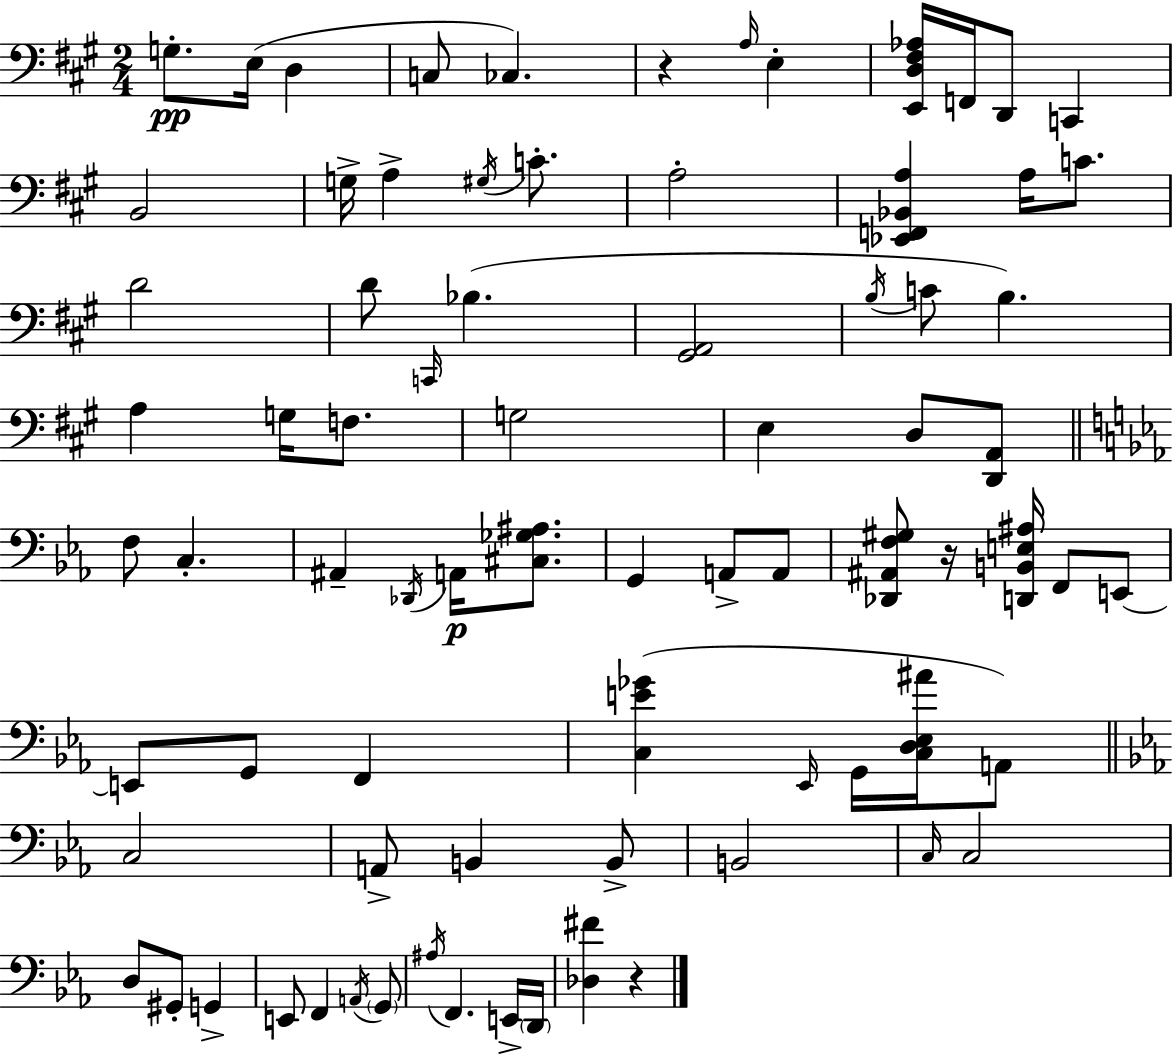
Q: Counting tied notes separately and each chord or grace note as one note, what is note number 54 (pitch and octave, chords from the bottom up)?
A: G2